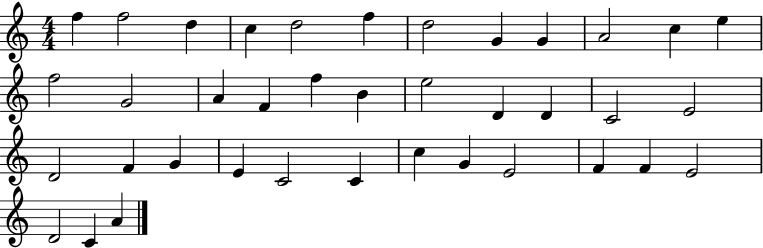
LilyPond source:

{
  \clef treble
  \numericTimeSignature
  \time 4/4
  \key c \major
  f''4 f''2 d''4 | c''4 d''2 f''4 | d''2 g'4 g'4 | a'2 c''4 e''4 | \break f''2 g'2 | a'4 f'4 f''4 b'4 | e''2 d'4 d'4 | c'2 e'2 | \break d'2 f'4 g'4 | e'4 c'2 c'4 | c''4 g'4 e'2 | f'4 f'4 e'2 | \break d'2 c'4 a'4 | \bar "|."
}